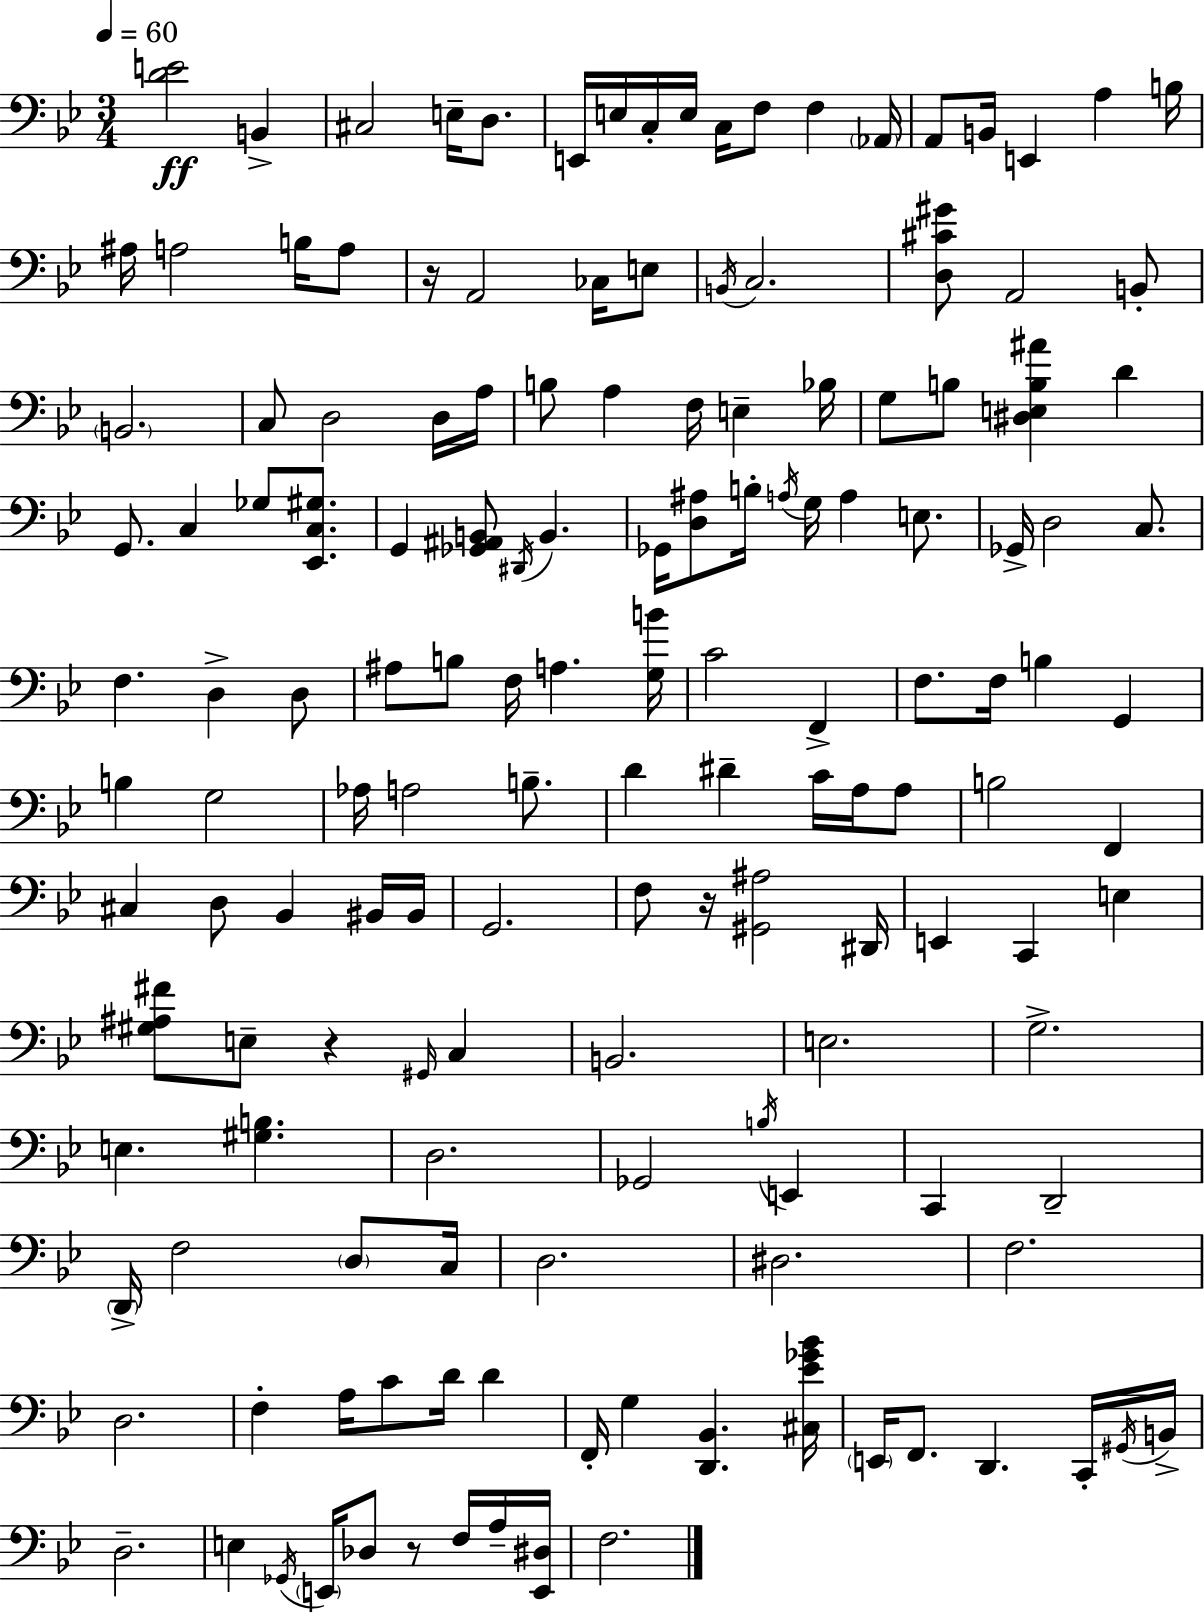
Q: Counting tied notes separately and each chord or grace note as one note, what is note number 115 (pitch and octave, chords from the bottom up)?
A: D2